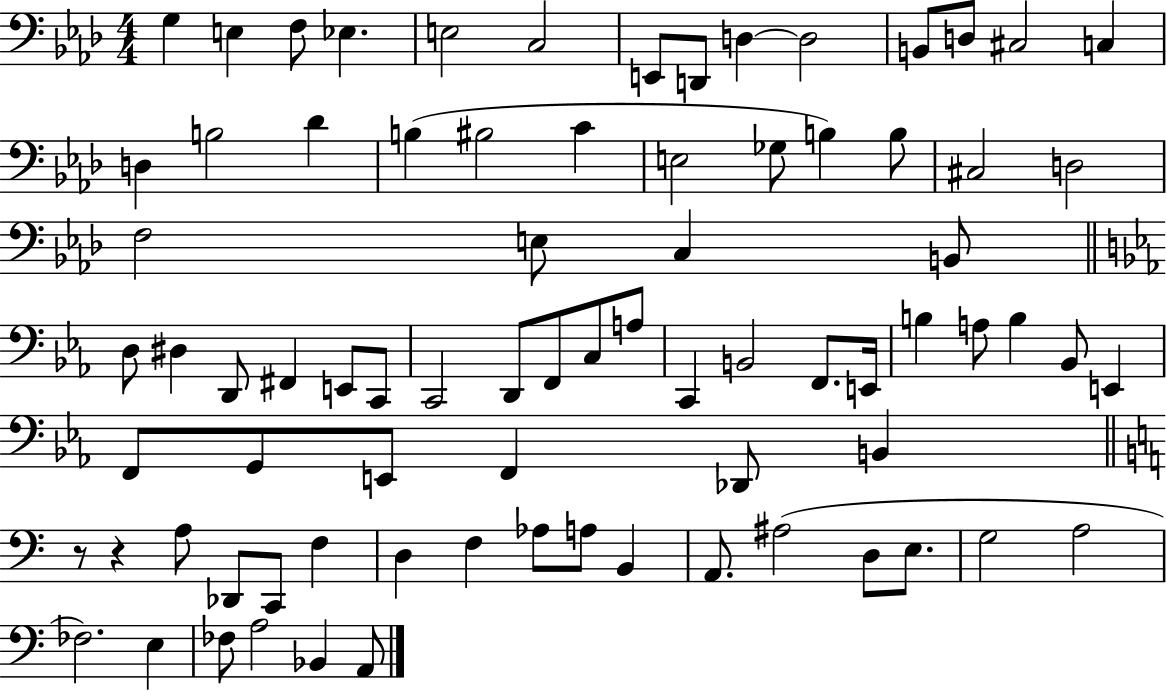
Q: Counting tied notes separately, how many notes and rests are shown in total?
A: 79